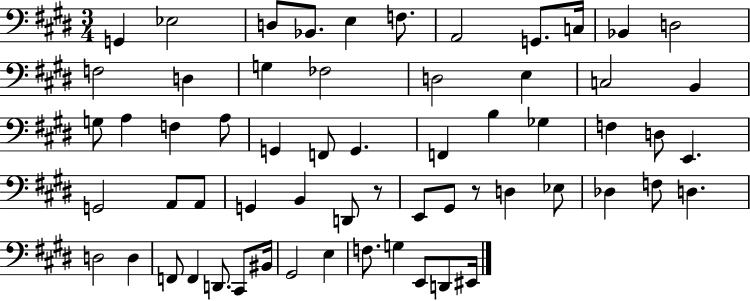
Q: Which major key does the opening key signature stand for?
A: E major